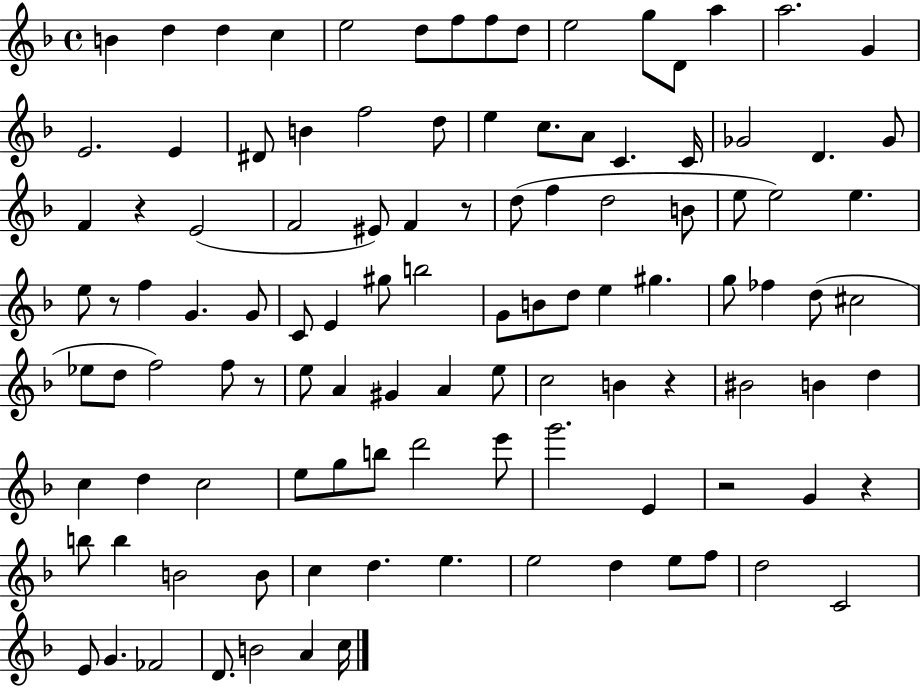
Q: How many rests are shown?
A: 7